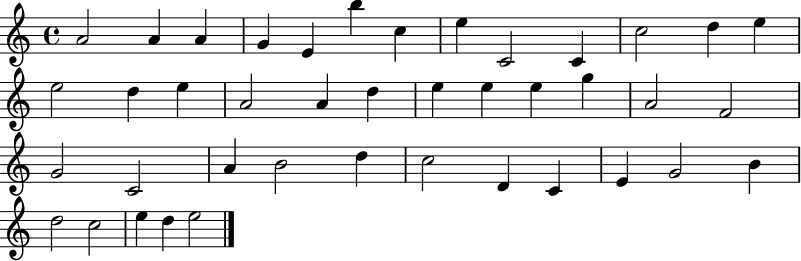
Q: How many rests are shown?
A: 0